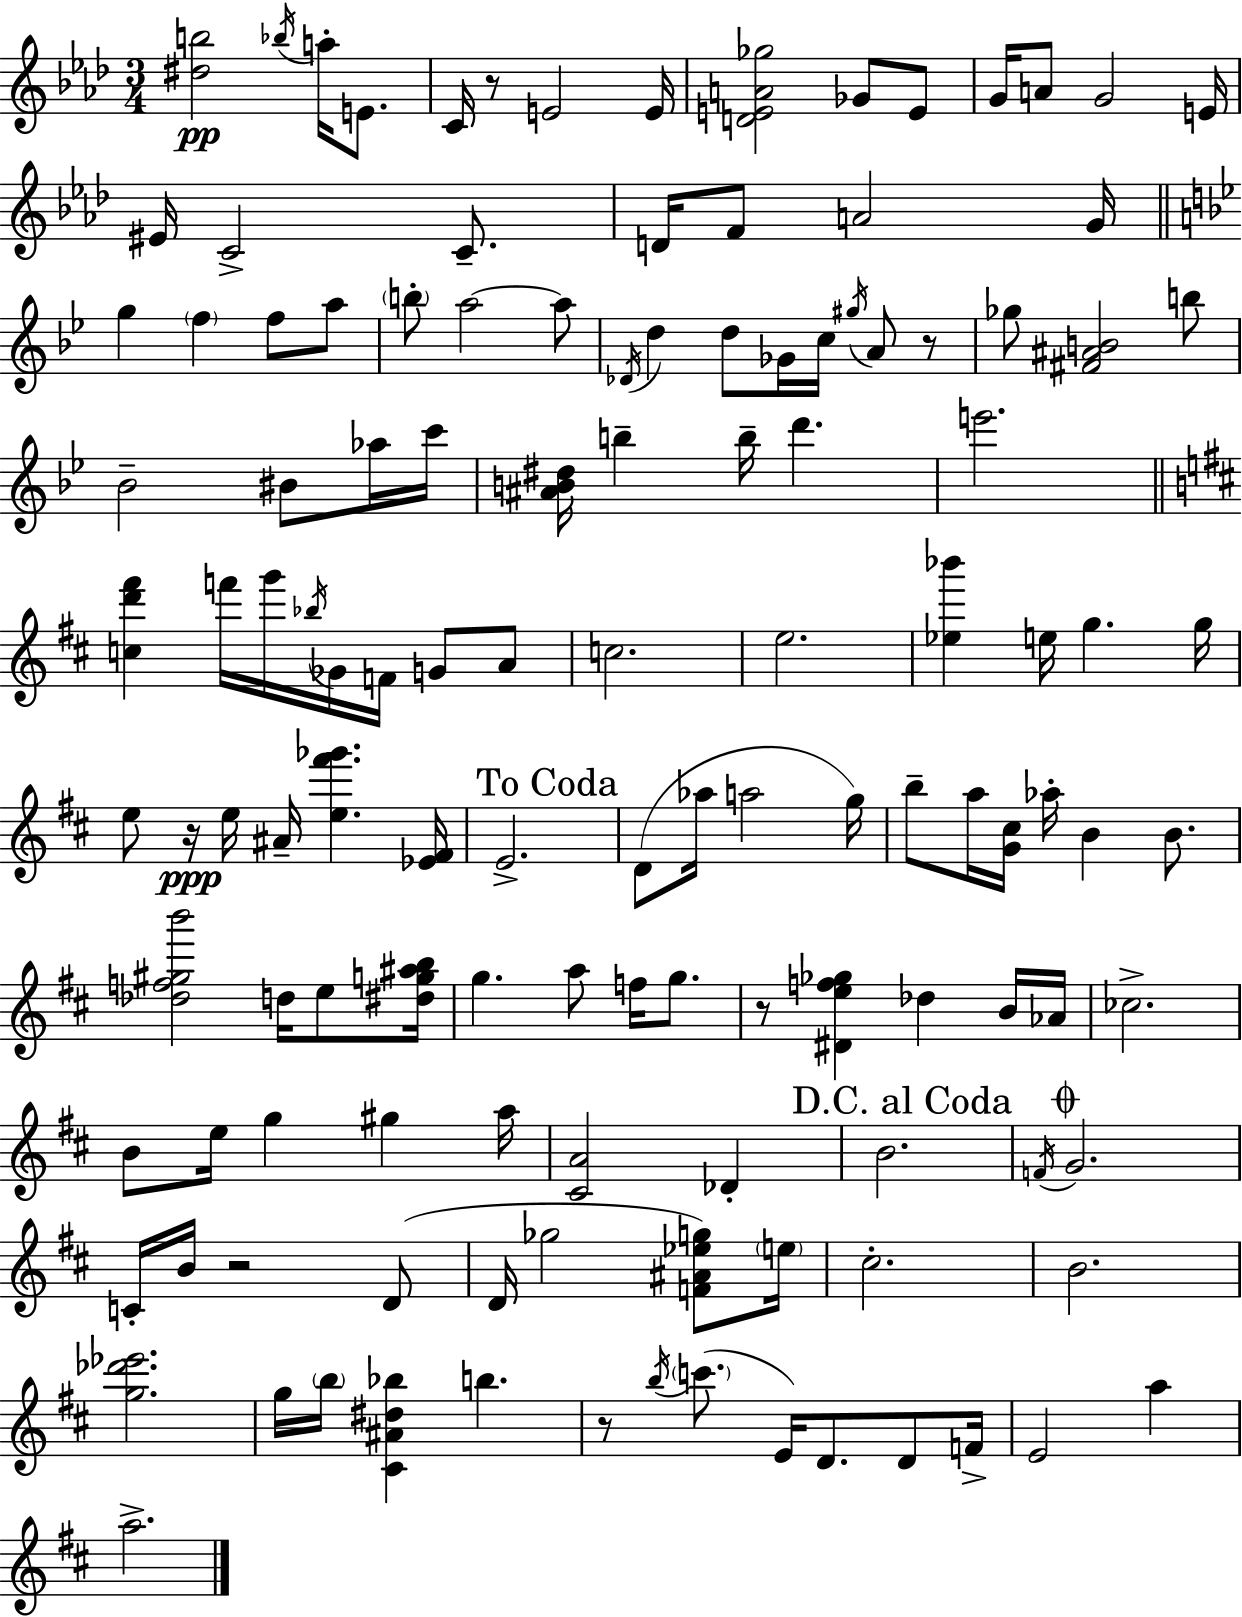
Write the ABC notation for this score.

X:1
T:
M:3/4
L:1/8
K:Ab
!pp![^d=b]4 {/_b/2} .=a/2 =E3/2 | C/2 z =E4 =E/2 | [=D=E=A_g]4 _G =E | G/2 =A G4 =E/2 |
^E/2 !accent!C4 !tenuto!C3/2 | =D/2 F =A4 G/2 ||
K:Bb
g2 f2 f a | .=b a4- a | {/_D/2} =d2 =d _G/2 c/2 {/^g/2} A z | _g [^F^A=B]4 =b |
!tenuto!B4 ^B _a/2 c'/2 | [^A=B^d]/2 !tenuto!=b2 !tenuto!=b/2 =d'3 | =e'6 ||
K:D
[=cd'f']2 =f'/2 g'/2 {/_b/2} _G/2 =F/2 =G A | =c6 | e6 | [_e_b']2 =e/2 g3 g/2 |
e !ppp!z/2 e/2 !tenuto!^A/2 [ef'_g']3 [_EF]/2 | !accent!E6 "^To Coda"| (D _a/2 =a4 g/2) | !tenuto!b a/2 [Gc]/2 ._a/2 B2 B3/2 |
[_d=f^gb']4 =d/2 e [^d=g^ab]/2 | g3 a =f/2 g3/2 | z [^De=f_g]2 _d2 B/2 _A/2 | !accent!_c6 |
B e/2 g2 ^g2 a/2 | [CA]4 ._D2 | B6 "^D.C. al Coda"| {/=F/2} !coda!G6 |
.=C/2 B/2 z4 (D | D/2 _g4 [=F^A_e=g]) =e/2 | .c6 | B6 |
[g_d'_e']6 | g/2 b/2 [C^A^d_b]2 =b3 | z {/b/2} (=c'3/2 E/2) D3/2 D !accent!=F/2 | E4 a2 |
!accent!a6 |]